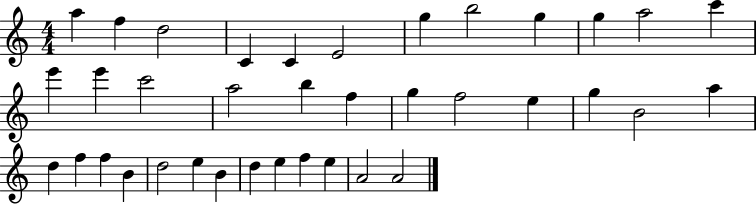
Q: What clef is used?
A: treble